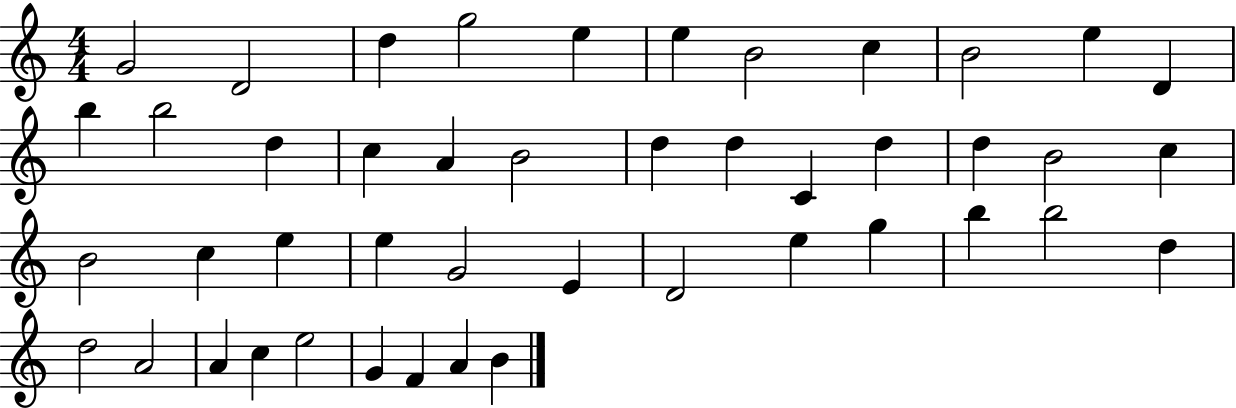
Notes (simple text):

G4/h D4/h D5/q G5/h E5/q E5/q B4/h C5/q B4/h E5/q D4/q B5/q B5/h D5/q C5/q A4/q B4/h D5/q D5/q C4/q D5/q D5/q B4/h C5/q B4/h C5/q E5/q E5/q G4/h E4/q D4/h E5/q G5/q B5/q B5/h D5/q D5/h A4/h A4/q C5/q E5/h G4/q F4/q A4/q B4/q